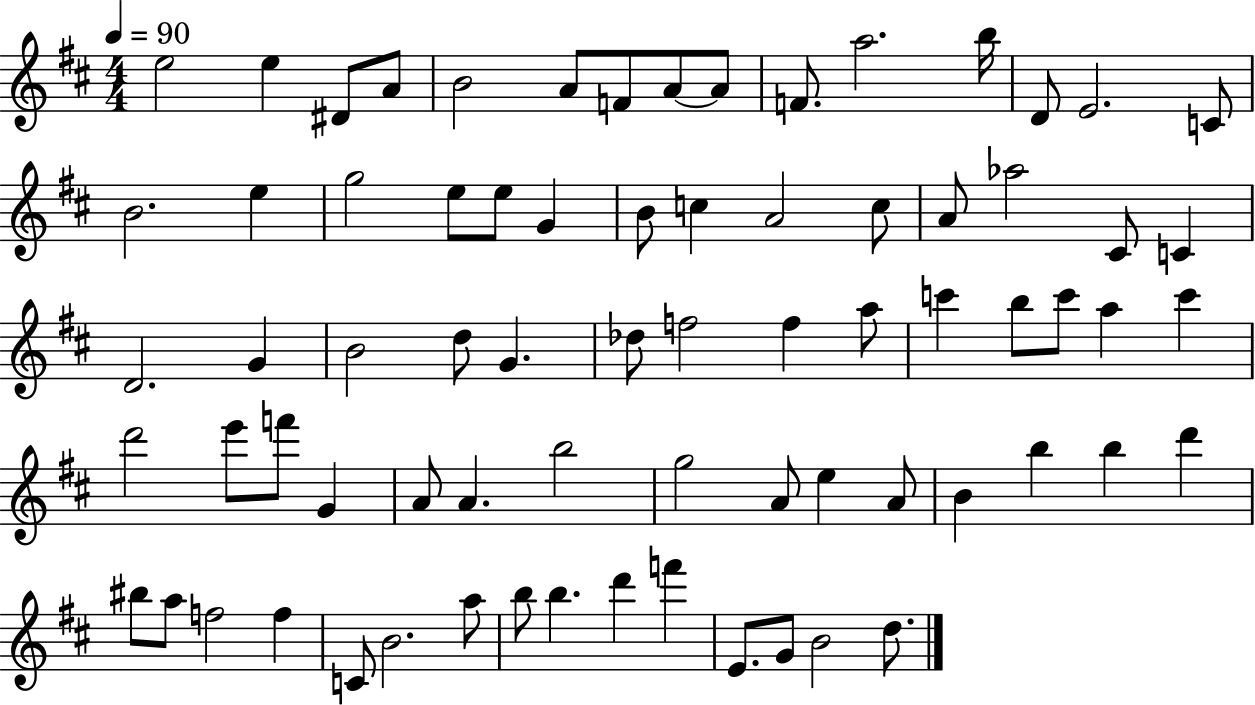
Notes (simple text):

E5/h E5/q D#4/e A4/e B4/h A4/e F4/e A4/e A4/e F4/e. A5/h. B5/s D4/e E4/h. C4/e B4/h. E5/q G5/h E5/e E5/e G4/q B4/e C5/q A4/h C5/e A4/e Ab5/h C#4/e C4/q D4/h. G4/q B4/h D5/e G4/q. Db5/e F5/h F5/q A5/e C6/q B5/e C6/e A5/q C6/q D6/h E6/e F6/e G4/q A4/e A4/q. B5/h G5/h A4/e E5/q A4/e B4/q B5/q B5/q D6/q B#5/e A5/e F5/h F5/q C4/e B4/h. A5/e B5/e B5/q. D6/q F6/q E4/e. G4/e B4/h D5/e.